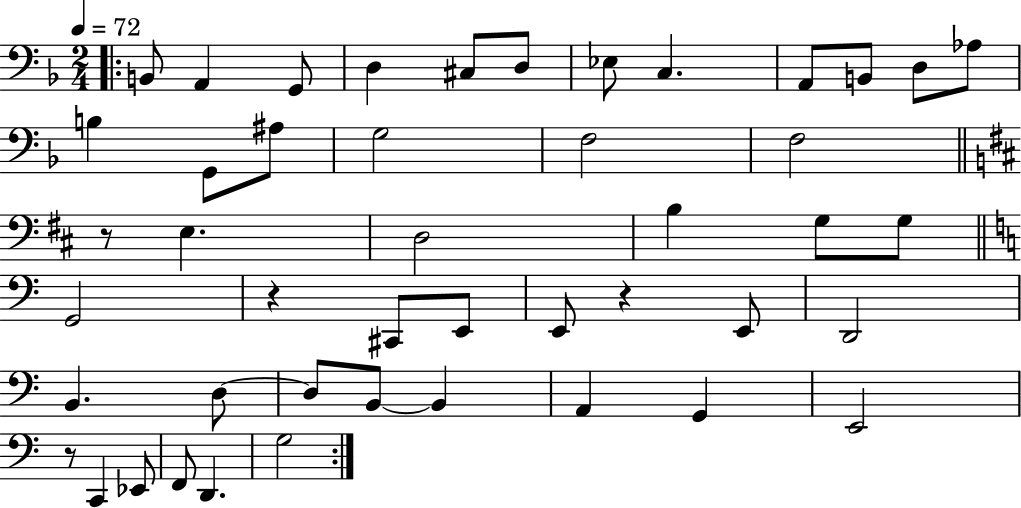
B2/e A2/q G2/e D3/q C#3/e D3/e Eb3/e C3/q. A2/e B2/e D3/e Ab3/e B3/q G2/e A#3/e G3/h F3/h F3/h R/e E3/q. D3/h B3/q G3/e G3/e G2/h R/q C#2/e E2/e E2/e R/q E2/e D2/h B2/q. D3/e D3/e B2/e B2/q A2/q G2/q E2/h R/e C2/q Eb2/e F2/e D2/q. G3/h